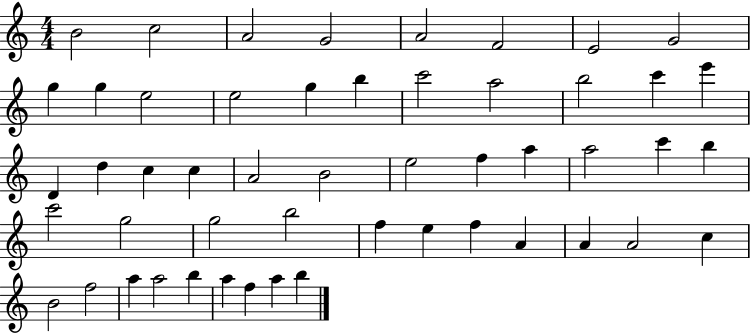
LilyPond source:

{
  \clef treble
  \numericTimeSignature
  \time 4/4
  \key c \major
  b'2 c''2 | a'2 g'2 | a'2 f'2 | e'2 g'2 | \break g''4 g''4 e''2 | e''2 g''4 b''4 | c'''2 a''2 | b''2 c'''4 e'''4 | \break d'4 d''4 c''4 c''4 | a'2 b'2 | e''2 f''4 a''4 | a''2 c'''4 b''4 | \break c'''2 g''2 | g''2 b''2 | f''4 e''4 f''4 a'4 | a'4 a'2 c''4 | \break b'2 f''2 | a''4 a''2 b''4 | a''4 f''4 a''4 b''4 | \bar "|."
}